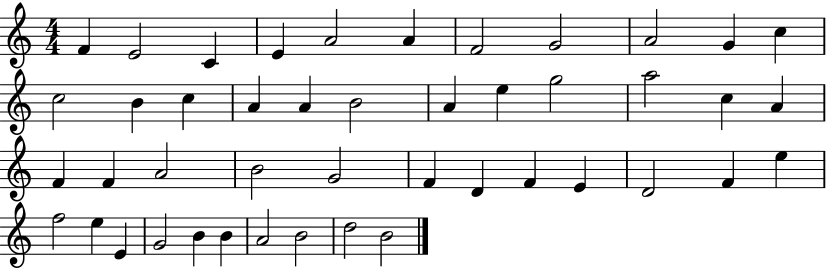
F4/q E4/h C4/q E4/q A4/h A4/q F4/h G4/h A4/h G4/q C5/q C5/h B4/q C5/q A4/q A4/q B4/h A4/q E5/q G5/h A5/h C5/q A4/q F4/q F4/q A4/h B4/h G4/h F4/q D4/q F4/q E4/q D4/h F4/q E5/q F5/h E5/q E4/q G4/h B4/q B4/q A4/h B4/h D5/h B4/h